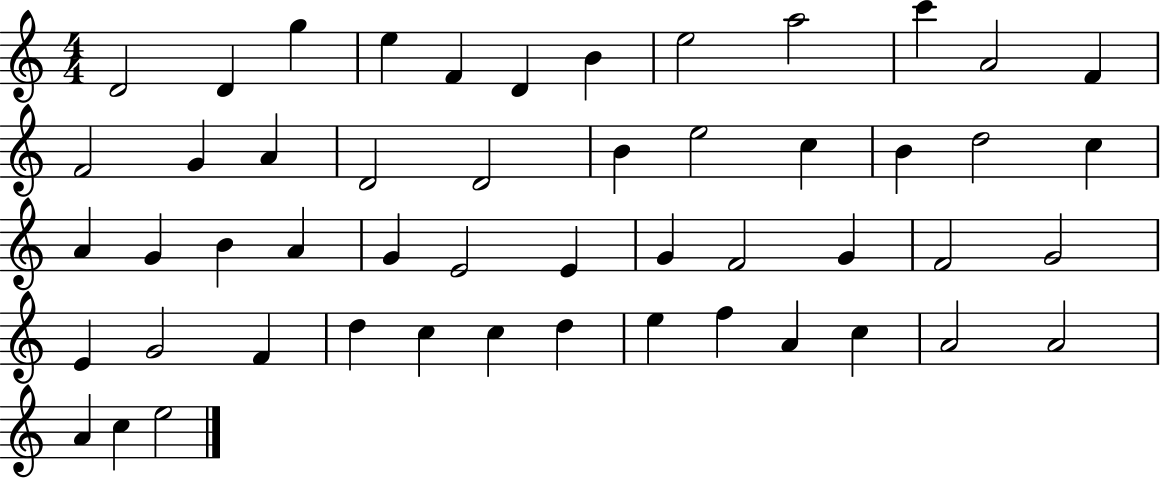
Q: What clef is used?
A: treble